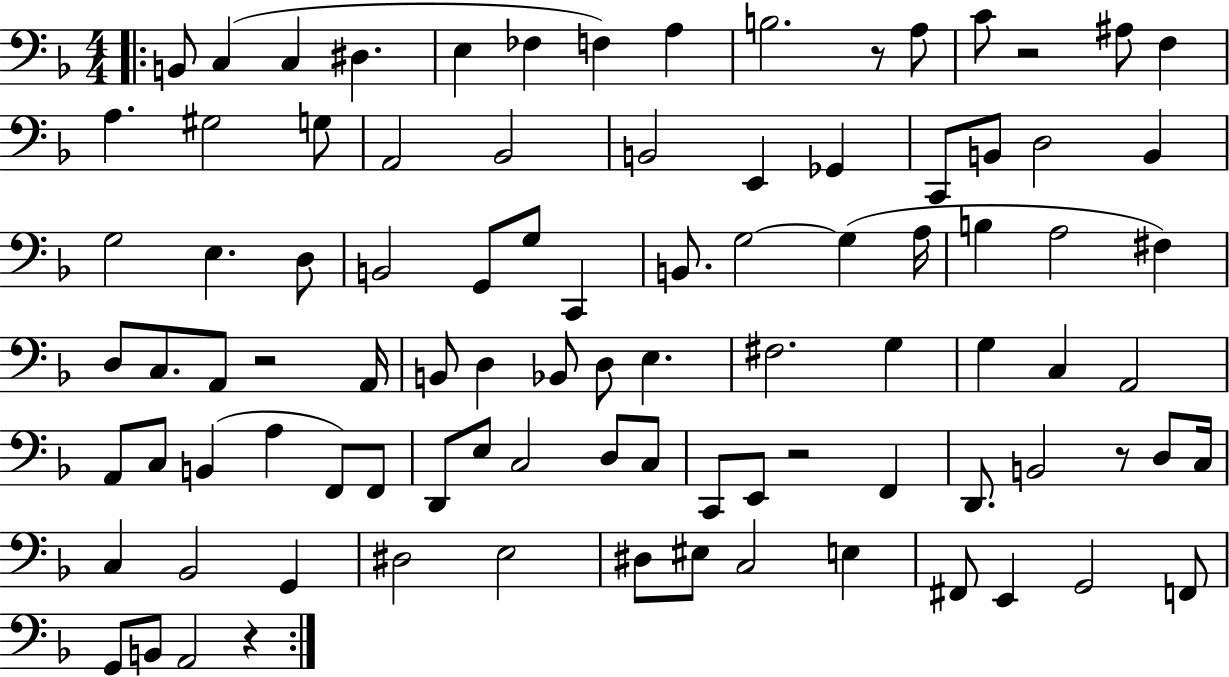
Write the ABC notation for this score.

X:1
T:
M:4/4
L:1/8
K:F clef=bass
|: =B,, (C,2 C,2 ^D,3 | E,2 _F,2 =F,2) A,2 | =B,6 z A, | C z4 ^A, F,2 |
A,3 ^G,4 =G, | A,,4 B,,4 | =B,,4 E,,2 _G,,2 | C,, =B,, D,4 =B,,2 |
G,4 E,3 D, | =B,,4 G,, G, C,,2 | =B,,3/2 G,4- (G,2 A,/2 | =B,2 A,4 ^F,2) |
D, C,3/2 A,, z4 A,,/2 | =B,, D,2 _B,, D, E,3 | ^F,6 G,2 | G,2 C,2 A,,4 |
A,, C, (=B,,2 A,2 F,,) F,, | D,, E, C,4 D, C, | C,, E,, z4 F,,2 | D,,3/2 =B,,4 z D, C,/2 |
C,2 B,,4 G,,2 | ^D,4 E,4 | ^D, ^E, C,4 =E,2 | ^F,, E,,2 G,,4 =F,, |
G,, =B,, A,,4 z2 :|